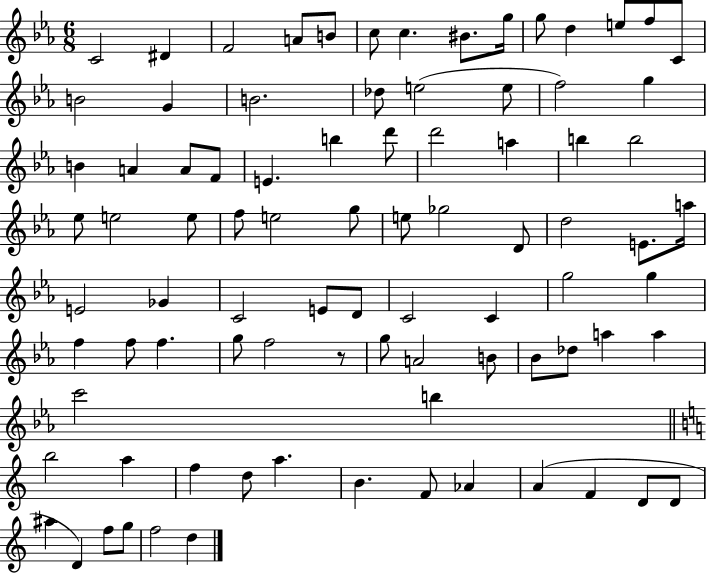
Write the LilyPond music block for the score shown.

{
  \clef treble
  \numericTimeSignature
  \time 6/8
  \key ees \major
  c'2 dis'4 | f'2 a'8 b'8 | c''8 c''4. bis'8. g''16 | g''8 d''4 e''8 f''8 c'8 | \break b'2 g'4 | b'2. | des''8 e''2( e''8 | f''2) g''4 | \break b'4 a'4 a'8 f'8 | e'4. b''4 d'''8 | d'''2 a''4 | b''4 b''2 | \break ees''8 e''2 e''8 | f''8 e''2 g''8 | e''8 ges''2 d'8 | d''2 e'8. a''16 | \break e'2 ges'4 | c'2 e'8 d'8 | c'2 c'4 | g''2 g''4 | \break f''4 f''8 f''4. | g''8 f''2 r8 | g''8 a'2 b'8 | bes'8 des''8 a''4 a''4 | \break c'''2 b''4 | \bar "||" \break \key c \major b''2 a''4 | f''4 d''8 a''4. | b'4. f'8 aes'4 | a'4( f'4 d'8 d'8 | \break ais''4 d'4) f''8 g''8 | f''2 d''4 | \bar "|."
}